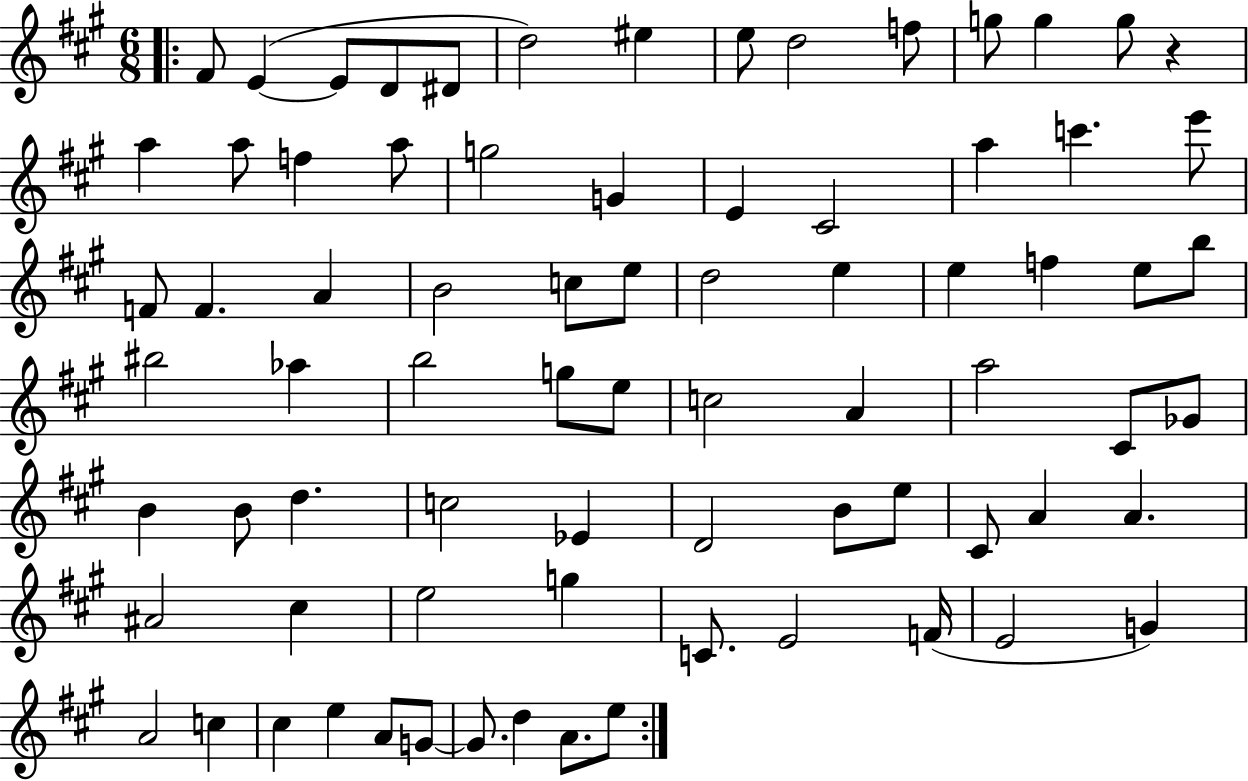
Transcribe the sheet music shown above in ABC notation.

X:1
T:
M:6/8
L:1/8
K:A
|: F (E2- E D ^D | d4) ^e2 | e d4 =f | =g =g2 =g z2 |
a2 a =f2 a | =g4 =G2 | E2 C4 | a2 =c'3 e' |
=F =F3 A2 | B4 =c e | d4 e2 | e2 =f2 e b |
^b4 _a2 | b4 =g e | =c4 A2 | a4 C _G |
B2 B d3 | =c4 _E2 | D4 B e | C A2 A3 |
^A4 c2 | e4 =g2 | =C3/2 E4 (=F/2 | E4 =G2) |
A4 =c2 | c2 e2 A =G- | =G3/2 d2 A3/2 e :|